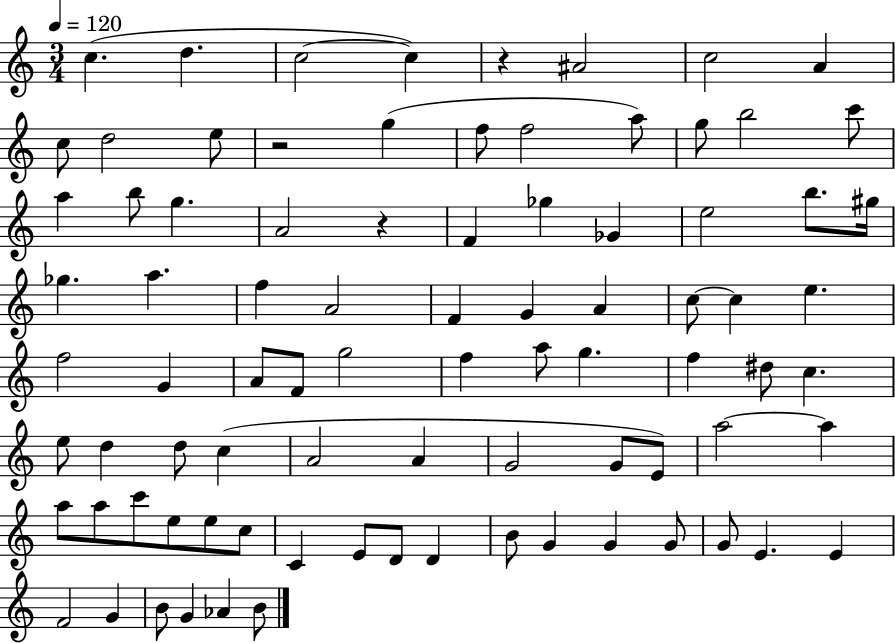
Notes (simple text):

C5/q. D5/q. C5/h C5/q R/q A#4/h C5/h A4/q C5/e D5/h E5/e R/h G5/q F5/e F5/h A5/e G5/e B5/h C6/e A5/q B5/e G5/q. A4/h R/q F4/q Gb5/q Gb4/q E5/h B5/e. G#5/s Gb5/q. A5/q. F5/q A4/h F4/q G4/q A4/q C5/e C5/q E5/q. F5/h G4/q A4/e F4/e G5/h F5/q A5/e G5/q. F5/q D#5/e C5/q. E5/e D5/q D5/e C5/q A4/h A4/q G4/h G4/e E4/e A5/h A5/q A5/e A5/e C6/e E5/e E5/e C5/e C4/q E4/e D4/e D4/q B4/e G4/q G4/q G4/e G4/e E4/q. E4/q F4/h G4/q B4/e G4/q Ab4/q B4/e